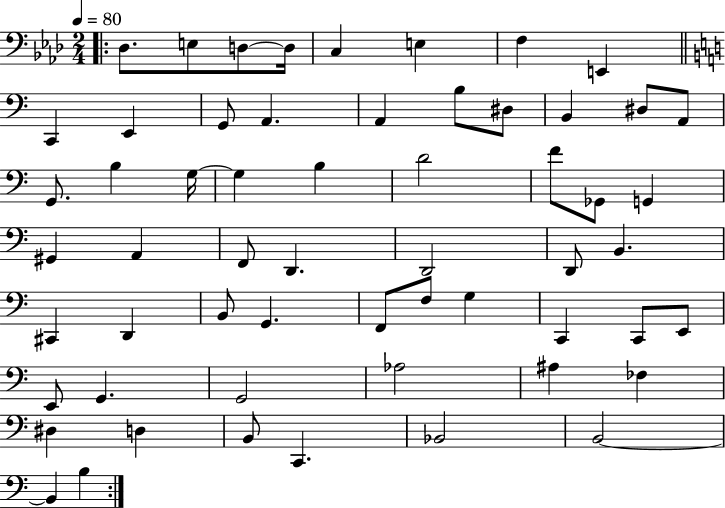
{
  \clef bass
  \numericTimeSignature
  \time 2/4
  \key aes \major
  \tempo 4 = 80
  \repeat volta 2 { \bar ".|:" des8. e8 d8~ d16 | c4 e4 | f4 e,4 | \bar "||" \break \key a \minor c,4 e,4 | g,8 a,4. | a,4 b8 dis8 | b,4 dis8 a,8 | \break g,8. b4 g16~ | g4 b4 | d'2 | f'8 ges,8 g,4 | \break gis,4 a,4 | f,8 d,4. | d,2 | d,8 b,4. | \break cis,4 d,4 | b,8 g,4. | f,8 f8 g4 | c,4 c,8 e,8 | \break e,8 g,4. | g,2 | aes2 | ais4 fes4 | \break dis4 d4 | b,8 c,4. | bes,2 | b,2~ | \break b,4 b4 | }
}